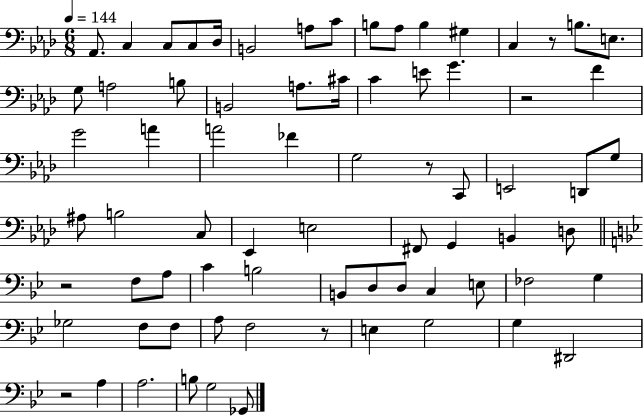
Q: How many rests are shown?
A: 6